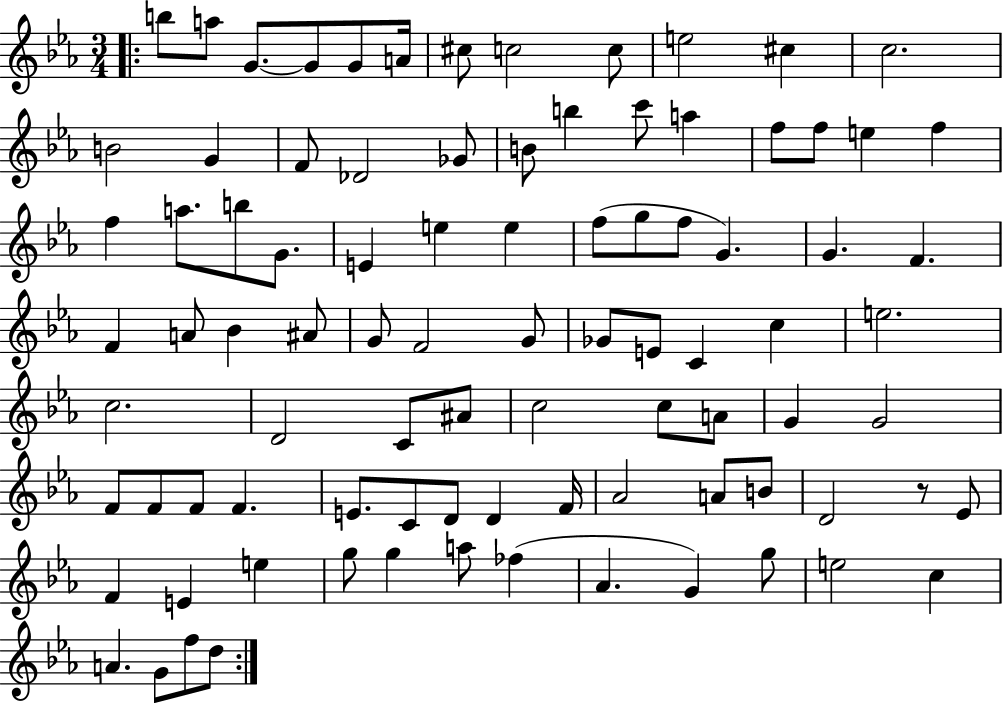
X:1
T:
M:3/4
L:1/8
K:Eb
|: =b =a G3/2- G G =A/2 | ^c =c4 =c | =e4 ^c2 | c6 |
=B4 G2 | F _D4 _G | =B =b2 c' =a2 | f f =e2 f2 |
f2 =a3/2 =b G3/2 | =E2 =e2 =e2 | (f g f G3) | G3 F3 |
F2 =A B2 ^A | G F4 G | _G =E C2 c2 | =e6 |
c6 | D4 C ^A | c4 c =A | G2 G4 |
F F F F3 | =E3/2 C D D2 F/2 | A4 =A =B | D4 z E |
F2 =E2 =e2 | g g2 =a (_f2 | A3 G2) g | =e4 c2 |
=A3 G f d :|